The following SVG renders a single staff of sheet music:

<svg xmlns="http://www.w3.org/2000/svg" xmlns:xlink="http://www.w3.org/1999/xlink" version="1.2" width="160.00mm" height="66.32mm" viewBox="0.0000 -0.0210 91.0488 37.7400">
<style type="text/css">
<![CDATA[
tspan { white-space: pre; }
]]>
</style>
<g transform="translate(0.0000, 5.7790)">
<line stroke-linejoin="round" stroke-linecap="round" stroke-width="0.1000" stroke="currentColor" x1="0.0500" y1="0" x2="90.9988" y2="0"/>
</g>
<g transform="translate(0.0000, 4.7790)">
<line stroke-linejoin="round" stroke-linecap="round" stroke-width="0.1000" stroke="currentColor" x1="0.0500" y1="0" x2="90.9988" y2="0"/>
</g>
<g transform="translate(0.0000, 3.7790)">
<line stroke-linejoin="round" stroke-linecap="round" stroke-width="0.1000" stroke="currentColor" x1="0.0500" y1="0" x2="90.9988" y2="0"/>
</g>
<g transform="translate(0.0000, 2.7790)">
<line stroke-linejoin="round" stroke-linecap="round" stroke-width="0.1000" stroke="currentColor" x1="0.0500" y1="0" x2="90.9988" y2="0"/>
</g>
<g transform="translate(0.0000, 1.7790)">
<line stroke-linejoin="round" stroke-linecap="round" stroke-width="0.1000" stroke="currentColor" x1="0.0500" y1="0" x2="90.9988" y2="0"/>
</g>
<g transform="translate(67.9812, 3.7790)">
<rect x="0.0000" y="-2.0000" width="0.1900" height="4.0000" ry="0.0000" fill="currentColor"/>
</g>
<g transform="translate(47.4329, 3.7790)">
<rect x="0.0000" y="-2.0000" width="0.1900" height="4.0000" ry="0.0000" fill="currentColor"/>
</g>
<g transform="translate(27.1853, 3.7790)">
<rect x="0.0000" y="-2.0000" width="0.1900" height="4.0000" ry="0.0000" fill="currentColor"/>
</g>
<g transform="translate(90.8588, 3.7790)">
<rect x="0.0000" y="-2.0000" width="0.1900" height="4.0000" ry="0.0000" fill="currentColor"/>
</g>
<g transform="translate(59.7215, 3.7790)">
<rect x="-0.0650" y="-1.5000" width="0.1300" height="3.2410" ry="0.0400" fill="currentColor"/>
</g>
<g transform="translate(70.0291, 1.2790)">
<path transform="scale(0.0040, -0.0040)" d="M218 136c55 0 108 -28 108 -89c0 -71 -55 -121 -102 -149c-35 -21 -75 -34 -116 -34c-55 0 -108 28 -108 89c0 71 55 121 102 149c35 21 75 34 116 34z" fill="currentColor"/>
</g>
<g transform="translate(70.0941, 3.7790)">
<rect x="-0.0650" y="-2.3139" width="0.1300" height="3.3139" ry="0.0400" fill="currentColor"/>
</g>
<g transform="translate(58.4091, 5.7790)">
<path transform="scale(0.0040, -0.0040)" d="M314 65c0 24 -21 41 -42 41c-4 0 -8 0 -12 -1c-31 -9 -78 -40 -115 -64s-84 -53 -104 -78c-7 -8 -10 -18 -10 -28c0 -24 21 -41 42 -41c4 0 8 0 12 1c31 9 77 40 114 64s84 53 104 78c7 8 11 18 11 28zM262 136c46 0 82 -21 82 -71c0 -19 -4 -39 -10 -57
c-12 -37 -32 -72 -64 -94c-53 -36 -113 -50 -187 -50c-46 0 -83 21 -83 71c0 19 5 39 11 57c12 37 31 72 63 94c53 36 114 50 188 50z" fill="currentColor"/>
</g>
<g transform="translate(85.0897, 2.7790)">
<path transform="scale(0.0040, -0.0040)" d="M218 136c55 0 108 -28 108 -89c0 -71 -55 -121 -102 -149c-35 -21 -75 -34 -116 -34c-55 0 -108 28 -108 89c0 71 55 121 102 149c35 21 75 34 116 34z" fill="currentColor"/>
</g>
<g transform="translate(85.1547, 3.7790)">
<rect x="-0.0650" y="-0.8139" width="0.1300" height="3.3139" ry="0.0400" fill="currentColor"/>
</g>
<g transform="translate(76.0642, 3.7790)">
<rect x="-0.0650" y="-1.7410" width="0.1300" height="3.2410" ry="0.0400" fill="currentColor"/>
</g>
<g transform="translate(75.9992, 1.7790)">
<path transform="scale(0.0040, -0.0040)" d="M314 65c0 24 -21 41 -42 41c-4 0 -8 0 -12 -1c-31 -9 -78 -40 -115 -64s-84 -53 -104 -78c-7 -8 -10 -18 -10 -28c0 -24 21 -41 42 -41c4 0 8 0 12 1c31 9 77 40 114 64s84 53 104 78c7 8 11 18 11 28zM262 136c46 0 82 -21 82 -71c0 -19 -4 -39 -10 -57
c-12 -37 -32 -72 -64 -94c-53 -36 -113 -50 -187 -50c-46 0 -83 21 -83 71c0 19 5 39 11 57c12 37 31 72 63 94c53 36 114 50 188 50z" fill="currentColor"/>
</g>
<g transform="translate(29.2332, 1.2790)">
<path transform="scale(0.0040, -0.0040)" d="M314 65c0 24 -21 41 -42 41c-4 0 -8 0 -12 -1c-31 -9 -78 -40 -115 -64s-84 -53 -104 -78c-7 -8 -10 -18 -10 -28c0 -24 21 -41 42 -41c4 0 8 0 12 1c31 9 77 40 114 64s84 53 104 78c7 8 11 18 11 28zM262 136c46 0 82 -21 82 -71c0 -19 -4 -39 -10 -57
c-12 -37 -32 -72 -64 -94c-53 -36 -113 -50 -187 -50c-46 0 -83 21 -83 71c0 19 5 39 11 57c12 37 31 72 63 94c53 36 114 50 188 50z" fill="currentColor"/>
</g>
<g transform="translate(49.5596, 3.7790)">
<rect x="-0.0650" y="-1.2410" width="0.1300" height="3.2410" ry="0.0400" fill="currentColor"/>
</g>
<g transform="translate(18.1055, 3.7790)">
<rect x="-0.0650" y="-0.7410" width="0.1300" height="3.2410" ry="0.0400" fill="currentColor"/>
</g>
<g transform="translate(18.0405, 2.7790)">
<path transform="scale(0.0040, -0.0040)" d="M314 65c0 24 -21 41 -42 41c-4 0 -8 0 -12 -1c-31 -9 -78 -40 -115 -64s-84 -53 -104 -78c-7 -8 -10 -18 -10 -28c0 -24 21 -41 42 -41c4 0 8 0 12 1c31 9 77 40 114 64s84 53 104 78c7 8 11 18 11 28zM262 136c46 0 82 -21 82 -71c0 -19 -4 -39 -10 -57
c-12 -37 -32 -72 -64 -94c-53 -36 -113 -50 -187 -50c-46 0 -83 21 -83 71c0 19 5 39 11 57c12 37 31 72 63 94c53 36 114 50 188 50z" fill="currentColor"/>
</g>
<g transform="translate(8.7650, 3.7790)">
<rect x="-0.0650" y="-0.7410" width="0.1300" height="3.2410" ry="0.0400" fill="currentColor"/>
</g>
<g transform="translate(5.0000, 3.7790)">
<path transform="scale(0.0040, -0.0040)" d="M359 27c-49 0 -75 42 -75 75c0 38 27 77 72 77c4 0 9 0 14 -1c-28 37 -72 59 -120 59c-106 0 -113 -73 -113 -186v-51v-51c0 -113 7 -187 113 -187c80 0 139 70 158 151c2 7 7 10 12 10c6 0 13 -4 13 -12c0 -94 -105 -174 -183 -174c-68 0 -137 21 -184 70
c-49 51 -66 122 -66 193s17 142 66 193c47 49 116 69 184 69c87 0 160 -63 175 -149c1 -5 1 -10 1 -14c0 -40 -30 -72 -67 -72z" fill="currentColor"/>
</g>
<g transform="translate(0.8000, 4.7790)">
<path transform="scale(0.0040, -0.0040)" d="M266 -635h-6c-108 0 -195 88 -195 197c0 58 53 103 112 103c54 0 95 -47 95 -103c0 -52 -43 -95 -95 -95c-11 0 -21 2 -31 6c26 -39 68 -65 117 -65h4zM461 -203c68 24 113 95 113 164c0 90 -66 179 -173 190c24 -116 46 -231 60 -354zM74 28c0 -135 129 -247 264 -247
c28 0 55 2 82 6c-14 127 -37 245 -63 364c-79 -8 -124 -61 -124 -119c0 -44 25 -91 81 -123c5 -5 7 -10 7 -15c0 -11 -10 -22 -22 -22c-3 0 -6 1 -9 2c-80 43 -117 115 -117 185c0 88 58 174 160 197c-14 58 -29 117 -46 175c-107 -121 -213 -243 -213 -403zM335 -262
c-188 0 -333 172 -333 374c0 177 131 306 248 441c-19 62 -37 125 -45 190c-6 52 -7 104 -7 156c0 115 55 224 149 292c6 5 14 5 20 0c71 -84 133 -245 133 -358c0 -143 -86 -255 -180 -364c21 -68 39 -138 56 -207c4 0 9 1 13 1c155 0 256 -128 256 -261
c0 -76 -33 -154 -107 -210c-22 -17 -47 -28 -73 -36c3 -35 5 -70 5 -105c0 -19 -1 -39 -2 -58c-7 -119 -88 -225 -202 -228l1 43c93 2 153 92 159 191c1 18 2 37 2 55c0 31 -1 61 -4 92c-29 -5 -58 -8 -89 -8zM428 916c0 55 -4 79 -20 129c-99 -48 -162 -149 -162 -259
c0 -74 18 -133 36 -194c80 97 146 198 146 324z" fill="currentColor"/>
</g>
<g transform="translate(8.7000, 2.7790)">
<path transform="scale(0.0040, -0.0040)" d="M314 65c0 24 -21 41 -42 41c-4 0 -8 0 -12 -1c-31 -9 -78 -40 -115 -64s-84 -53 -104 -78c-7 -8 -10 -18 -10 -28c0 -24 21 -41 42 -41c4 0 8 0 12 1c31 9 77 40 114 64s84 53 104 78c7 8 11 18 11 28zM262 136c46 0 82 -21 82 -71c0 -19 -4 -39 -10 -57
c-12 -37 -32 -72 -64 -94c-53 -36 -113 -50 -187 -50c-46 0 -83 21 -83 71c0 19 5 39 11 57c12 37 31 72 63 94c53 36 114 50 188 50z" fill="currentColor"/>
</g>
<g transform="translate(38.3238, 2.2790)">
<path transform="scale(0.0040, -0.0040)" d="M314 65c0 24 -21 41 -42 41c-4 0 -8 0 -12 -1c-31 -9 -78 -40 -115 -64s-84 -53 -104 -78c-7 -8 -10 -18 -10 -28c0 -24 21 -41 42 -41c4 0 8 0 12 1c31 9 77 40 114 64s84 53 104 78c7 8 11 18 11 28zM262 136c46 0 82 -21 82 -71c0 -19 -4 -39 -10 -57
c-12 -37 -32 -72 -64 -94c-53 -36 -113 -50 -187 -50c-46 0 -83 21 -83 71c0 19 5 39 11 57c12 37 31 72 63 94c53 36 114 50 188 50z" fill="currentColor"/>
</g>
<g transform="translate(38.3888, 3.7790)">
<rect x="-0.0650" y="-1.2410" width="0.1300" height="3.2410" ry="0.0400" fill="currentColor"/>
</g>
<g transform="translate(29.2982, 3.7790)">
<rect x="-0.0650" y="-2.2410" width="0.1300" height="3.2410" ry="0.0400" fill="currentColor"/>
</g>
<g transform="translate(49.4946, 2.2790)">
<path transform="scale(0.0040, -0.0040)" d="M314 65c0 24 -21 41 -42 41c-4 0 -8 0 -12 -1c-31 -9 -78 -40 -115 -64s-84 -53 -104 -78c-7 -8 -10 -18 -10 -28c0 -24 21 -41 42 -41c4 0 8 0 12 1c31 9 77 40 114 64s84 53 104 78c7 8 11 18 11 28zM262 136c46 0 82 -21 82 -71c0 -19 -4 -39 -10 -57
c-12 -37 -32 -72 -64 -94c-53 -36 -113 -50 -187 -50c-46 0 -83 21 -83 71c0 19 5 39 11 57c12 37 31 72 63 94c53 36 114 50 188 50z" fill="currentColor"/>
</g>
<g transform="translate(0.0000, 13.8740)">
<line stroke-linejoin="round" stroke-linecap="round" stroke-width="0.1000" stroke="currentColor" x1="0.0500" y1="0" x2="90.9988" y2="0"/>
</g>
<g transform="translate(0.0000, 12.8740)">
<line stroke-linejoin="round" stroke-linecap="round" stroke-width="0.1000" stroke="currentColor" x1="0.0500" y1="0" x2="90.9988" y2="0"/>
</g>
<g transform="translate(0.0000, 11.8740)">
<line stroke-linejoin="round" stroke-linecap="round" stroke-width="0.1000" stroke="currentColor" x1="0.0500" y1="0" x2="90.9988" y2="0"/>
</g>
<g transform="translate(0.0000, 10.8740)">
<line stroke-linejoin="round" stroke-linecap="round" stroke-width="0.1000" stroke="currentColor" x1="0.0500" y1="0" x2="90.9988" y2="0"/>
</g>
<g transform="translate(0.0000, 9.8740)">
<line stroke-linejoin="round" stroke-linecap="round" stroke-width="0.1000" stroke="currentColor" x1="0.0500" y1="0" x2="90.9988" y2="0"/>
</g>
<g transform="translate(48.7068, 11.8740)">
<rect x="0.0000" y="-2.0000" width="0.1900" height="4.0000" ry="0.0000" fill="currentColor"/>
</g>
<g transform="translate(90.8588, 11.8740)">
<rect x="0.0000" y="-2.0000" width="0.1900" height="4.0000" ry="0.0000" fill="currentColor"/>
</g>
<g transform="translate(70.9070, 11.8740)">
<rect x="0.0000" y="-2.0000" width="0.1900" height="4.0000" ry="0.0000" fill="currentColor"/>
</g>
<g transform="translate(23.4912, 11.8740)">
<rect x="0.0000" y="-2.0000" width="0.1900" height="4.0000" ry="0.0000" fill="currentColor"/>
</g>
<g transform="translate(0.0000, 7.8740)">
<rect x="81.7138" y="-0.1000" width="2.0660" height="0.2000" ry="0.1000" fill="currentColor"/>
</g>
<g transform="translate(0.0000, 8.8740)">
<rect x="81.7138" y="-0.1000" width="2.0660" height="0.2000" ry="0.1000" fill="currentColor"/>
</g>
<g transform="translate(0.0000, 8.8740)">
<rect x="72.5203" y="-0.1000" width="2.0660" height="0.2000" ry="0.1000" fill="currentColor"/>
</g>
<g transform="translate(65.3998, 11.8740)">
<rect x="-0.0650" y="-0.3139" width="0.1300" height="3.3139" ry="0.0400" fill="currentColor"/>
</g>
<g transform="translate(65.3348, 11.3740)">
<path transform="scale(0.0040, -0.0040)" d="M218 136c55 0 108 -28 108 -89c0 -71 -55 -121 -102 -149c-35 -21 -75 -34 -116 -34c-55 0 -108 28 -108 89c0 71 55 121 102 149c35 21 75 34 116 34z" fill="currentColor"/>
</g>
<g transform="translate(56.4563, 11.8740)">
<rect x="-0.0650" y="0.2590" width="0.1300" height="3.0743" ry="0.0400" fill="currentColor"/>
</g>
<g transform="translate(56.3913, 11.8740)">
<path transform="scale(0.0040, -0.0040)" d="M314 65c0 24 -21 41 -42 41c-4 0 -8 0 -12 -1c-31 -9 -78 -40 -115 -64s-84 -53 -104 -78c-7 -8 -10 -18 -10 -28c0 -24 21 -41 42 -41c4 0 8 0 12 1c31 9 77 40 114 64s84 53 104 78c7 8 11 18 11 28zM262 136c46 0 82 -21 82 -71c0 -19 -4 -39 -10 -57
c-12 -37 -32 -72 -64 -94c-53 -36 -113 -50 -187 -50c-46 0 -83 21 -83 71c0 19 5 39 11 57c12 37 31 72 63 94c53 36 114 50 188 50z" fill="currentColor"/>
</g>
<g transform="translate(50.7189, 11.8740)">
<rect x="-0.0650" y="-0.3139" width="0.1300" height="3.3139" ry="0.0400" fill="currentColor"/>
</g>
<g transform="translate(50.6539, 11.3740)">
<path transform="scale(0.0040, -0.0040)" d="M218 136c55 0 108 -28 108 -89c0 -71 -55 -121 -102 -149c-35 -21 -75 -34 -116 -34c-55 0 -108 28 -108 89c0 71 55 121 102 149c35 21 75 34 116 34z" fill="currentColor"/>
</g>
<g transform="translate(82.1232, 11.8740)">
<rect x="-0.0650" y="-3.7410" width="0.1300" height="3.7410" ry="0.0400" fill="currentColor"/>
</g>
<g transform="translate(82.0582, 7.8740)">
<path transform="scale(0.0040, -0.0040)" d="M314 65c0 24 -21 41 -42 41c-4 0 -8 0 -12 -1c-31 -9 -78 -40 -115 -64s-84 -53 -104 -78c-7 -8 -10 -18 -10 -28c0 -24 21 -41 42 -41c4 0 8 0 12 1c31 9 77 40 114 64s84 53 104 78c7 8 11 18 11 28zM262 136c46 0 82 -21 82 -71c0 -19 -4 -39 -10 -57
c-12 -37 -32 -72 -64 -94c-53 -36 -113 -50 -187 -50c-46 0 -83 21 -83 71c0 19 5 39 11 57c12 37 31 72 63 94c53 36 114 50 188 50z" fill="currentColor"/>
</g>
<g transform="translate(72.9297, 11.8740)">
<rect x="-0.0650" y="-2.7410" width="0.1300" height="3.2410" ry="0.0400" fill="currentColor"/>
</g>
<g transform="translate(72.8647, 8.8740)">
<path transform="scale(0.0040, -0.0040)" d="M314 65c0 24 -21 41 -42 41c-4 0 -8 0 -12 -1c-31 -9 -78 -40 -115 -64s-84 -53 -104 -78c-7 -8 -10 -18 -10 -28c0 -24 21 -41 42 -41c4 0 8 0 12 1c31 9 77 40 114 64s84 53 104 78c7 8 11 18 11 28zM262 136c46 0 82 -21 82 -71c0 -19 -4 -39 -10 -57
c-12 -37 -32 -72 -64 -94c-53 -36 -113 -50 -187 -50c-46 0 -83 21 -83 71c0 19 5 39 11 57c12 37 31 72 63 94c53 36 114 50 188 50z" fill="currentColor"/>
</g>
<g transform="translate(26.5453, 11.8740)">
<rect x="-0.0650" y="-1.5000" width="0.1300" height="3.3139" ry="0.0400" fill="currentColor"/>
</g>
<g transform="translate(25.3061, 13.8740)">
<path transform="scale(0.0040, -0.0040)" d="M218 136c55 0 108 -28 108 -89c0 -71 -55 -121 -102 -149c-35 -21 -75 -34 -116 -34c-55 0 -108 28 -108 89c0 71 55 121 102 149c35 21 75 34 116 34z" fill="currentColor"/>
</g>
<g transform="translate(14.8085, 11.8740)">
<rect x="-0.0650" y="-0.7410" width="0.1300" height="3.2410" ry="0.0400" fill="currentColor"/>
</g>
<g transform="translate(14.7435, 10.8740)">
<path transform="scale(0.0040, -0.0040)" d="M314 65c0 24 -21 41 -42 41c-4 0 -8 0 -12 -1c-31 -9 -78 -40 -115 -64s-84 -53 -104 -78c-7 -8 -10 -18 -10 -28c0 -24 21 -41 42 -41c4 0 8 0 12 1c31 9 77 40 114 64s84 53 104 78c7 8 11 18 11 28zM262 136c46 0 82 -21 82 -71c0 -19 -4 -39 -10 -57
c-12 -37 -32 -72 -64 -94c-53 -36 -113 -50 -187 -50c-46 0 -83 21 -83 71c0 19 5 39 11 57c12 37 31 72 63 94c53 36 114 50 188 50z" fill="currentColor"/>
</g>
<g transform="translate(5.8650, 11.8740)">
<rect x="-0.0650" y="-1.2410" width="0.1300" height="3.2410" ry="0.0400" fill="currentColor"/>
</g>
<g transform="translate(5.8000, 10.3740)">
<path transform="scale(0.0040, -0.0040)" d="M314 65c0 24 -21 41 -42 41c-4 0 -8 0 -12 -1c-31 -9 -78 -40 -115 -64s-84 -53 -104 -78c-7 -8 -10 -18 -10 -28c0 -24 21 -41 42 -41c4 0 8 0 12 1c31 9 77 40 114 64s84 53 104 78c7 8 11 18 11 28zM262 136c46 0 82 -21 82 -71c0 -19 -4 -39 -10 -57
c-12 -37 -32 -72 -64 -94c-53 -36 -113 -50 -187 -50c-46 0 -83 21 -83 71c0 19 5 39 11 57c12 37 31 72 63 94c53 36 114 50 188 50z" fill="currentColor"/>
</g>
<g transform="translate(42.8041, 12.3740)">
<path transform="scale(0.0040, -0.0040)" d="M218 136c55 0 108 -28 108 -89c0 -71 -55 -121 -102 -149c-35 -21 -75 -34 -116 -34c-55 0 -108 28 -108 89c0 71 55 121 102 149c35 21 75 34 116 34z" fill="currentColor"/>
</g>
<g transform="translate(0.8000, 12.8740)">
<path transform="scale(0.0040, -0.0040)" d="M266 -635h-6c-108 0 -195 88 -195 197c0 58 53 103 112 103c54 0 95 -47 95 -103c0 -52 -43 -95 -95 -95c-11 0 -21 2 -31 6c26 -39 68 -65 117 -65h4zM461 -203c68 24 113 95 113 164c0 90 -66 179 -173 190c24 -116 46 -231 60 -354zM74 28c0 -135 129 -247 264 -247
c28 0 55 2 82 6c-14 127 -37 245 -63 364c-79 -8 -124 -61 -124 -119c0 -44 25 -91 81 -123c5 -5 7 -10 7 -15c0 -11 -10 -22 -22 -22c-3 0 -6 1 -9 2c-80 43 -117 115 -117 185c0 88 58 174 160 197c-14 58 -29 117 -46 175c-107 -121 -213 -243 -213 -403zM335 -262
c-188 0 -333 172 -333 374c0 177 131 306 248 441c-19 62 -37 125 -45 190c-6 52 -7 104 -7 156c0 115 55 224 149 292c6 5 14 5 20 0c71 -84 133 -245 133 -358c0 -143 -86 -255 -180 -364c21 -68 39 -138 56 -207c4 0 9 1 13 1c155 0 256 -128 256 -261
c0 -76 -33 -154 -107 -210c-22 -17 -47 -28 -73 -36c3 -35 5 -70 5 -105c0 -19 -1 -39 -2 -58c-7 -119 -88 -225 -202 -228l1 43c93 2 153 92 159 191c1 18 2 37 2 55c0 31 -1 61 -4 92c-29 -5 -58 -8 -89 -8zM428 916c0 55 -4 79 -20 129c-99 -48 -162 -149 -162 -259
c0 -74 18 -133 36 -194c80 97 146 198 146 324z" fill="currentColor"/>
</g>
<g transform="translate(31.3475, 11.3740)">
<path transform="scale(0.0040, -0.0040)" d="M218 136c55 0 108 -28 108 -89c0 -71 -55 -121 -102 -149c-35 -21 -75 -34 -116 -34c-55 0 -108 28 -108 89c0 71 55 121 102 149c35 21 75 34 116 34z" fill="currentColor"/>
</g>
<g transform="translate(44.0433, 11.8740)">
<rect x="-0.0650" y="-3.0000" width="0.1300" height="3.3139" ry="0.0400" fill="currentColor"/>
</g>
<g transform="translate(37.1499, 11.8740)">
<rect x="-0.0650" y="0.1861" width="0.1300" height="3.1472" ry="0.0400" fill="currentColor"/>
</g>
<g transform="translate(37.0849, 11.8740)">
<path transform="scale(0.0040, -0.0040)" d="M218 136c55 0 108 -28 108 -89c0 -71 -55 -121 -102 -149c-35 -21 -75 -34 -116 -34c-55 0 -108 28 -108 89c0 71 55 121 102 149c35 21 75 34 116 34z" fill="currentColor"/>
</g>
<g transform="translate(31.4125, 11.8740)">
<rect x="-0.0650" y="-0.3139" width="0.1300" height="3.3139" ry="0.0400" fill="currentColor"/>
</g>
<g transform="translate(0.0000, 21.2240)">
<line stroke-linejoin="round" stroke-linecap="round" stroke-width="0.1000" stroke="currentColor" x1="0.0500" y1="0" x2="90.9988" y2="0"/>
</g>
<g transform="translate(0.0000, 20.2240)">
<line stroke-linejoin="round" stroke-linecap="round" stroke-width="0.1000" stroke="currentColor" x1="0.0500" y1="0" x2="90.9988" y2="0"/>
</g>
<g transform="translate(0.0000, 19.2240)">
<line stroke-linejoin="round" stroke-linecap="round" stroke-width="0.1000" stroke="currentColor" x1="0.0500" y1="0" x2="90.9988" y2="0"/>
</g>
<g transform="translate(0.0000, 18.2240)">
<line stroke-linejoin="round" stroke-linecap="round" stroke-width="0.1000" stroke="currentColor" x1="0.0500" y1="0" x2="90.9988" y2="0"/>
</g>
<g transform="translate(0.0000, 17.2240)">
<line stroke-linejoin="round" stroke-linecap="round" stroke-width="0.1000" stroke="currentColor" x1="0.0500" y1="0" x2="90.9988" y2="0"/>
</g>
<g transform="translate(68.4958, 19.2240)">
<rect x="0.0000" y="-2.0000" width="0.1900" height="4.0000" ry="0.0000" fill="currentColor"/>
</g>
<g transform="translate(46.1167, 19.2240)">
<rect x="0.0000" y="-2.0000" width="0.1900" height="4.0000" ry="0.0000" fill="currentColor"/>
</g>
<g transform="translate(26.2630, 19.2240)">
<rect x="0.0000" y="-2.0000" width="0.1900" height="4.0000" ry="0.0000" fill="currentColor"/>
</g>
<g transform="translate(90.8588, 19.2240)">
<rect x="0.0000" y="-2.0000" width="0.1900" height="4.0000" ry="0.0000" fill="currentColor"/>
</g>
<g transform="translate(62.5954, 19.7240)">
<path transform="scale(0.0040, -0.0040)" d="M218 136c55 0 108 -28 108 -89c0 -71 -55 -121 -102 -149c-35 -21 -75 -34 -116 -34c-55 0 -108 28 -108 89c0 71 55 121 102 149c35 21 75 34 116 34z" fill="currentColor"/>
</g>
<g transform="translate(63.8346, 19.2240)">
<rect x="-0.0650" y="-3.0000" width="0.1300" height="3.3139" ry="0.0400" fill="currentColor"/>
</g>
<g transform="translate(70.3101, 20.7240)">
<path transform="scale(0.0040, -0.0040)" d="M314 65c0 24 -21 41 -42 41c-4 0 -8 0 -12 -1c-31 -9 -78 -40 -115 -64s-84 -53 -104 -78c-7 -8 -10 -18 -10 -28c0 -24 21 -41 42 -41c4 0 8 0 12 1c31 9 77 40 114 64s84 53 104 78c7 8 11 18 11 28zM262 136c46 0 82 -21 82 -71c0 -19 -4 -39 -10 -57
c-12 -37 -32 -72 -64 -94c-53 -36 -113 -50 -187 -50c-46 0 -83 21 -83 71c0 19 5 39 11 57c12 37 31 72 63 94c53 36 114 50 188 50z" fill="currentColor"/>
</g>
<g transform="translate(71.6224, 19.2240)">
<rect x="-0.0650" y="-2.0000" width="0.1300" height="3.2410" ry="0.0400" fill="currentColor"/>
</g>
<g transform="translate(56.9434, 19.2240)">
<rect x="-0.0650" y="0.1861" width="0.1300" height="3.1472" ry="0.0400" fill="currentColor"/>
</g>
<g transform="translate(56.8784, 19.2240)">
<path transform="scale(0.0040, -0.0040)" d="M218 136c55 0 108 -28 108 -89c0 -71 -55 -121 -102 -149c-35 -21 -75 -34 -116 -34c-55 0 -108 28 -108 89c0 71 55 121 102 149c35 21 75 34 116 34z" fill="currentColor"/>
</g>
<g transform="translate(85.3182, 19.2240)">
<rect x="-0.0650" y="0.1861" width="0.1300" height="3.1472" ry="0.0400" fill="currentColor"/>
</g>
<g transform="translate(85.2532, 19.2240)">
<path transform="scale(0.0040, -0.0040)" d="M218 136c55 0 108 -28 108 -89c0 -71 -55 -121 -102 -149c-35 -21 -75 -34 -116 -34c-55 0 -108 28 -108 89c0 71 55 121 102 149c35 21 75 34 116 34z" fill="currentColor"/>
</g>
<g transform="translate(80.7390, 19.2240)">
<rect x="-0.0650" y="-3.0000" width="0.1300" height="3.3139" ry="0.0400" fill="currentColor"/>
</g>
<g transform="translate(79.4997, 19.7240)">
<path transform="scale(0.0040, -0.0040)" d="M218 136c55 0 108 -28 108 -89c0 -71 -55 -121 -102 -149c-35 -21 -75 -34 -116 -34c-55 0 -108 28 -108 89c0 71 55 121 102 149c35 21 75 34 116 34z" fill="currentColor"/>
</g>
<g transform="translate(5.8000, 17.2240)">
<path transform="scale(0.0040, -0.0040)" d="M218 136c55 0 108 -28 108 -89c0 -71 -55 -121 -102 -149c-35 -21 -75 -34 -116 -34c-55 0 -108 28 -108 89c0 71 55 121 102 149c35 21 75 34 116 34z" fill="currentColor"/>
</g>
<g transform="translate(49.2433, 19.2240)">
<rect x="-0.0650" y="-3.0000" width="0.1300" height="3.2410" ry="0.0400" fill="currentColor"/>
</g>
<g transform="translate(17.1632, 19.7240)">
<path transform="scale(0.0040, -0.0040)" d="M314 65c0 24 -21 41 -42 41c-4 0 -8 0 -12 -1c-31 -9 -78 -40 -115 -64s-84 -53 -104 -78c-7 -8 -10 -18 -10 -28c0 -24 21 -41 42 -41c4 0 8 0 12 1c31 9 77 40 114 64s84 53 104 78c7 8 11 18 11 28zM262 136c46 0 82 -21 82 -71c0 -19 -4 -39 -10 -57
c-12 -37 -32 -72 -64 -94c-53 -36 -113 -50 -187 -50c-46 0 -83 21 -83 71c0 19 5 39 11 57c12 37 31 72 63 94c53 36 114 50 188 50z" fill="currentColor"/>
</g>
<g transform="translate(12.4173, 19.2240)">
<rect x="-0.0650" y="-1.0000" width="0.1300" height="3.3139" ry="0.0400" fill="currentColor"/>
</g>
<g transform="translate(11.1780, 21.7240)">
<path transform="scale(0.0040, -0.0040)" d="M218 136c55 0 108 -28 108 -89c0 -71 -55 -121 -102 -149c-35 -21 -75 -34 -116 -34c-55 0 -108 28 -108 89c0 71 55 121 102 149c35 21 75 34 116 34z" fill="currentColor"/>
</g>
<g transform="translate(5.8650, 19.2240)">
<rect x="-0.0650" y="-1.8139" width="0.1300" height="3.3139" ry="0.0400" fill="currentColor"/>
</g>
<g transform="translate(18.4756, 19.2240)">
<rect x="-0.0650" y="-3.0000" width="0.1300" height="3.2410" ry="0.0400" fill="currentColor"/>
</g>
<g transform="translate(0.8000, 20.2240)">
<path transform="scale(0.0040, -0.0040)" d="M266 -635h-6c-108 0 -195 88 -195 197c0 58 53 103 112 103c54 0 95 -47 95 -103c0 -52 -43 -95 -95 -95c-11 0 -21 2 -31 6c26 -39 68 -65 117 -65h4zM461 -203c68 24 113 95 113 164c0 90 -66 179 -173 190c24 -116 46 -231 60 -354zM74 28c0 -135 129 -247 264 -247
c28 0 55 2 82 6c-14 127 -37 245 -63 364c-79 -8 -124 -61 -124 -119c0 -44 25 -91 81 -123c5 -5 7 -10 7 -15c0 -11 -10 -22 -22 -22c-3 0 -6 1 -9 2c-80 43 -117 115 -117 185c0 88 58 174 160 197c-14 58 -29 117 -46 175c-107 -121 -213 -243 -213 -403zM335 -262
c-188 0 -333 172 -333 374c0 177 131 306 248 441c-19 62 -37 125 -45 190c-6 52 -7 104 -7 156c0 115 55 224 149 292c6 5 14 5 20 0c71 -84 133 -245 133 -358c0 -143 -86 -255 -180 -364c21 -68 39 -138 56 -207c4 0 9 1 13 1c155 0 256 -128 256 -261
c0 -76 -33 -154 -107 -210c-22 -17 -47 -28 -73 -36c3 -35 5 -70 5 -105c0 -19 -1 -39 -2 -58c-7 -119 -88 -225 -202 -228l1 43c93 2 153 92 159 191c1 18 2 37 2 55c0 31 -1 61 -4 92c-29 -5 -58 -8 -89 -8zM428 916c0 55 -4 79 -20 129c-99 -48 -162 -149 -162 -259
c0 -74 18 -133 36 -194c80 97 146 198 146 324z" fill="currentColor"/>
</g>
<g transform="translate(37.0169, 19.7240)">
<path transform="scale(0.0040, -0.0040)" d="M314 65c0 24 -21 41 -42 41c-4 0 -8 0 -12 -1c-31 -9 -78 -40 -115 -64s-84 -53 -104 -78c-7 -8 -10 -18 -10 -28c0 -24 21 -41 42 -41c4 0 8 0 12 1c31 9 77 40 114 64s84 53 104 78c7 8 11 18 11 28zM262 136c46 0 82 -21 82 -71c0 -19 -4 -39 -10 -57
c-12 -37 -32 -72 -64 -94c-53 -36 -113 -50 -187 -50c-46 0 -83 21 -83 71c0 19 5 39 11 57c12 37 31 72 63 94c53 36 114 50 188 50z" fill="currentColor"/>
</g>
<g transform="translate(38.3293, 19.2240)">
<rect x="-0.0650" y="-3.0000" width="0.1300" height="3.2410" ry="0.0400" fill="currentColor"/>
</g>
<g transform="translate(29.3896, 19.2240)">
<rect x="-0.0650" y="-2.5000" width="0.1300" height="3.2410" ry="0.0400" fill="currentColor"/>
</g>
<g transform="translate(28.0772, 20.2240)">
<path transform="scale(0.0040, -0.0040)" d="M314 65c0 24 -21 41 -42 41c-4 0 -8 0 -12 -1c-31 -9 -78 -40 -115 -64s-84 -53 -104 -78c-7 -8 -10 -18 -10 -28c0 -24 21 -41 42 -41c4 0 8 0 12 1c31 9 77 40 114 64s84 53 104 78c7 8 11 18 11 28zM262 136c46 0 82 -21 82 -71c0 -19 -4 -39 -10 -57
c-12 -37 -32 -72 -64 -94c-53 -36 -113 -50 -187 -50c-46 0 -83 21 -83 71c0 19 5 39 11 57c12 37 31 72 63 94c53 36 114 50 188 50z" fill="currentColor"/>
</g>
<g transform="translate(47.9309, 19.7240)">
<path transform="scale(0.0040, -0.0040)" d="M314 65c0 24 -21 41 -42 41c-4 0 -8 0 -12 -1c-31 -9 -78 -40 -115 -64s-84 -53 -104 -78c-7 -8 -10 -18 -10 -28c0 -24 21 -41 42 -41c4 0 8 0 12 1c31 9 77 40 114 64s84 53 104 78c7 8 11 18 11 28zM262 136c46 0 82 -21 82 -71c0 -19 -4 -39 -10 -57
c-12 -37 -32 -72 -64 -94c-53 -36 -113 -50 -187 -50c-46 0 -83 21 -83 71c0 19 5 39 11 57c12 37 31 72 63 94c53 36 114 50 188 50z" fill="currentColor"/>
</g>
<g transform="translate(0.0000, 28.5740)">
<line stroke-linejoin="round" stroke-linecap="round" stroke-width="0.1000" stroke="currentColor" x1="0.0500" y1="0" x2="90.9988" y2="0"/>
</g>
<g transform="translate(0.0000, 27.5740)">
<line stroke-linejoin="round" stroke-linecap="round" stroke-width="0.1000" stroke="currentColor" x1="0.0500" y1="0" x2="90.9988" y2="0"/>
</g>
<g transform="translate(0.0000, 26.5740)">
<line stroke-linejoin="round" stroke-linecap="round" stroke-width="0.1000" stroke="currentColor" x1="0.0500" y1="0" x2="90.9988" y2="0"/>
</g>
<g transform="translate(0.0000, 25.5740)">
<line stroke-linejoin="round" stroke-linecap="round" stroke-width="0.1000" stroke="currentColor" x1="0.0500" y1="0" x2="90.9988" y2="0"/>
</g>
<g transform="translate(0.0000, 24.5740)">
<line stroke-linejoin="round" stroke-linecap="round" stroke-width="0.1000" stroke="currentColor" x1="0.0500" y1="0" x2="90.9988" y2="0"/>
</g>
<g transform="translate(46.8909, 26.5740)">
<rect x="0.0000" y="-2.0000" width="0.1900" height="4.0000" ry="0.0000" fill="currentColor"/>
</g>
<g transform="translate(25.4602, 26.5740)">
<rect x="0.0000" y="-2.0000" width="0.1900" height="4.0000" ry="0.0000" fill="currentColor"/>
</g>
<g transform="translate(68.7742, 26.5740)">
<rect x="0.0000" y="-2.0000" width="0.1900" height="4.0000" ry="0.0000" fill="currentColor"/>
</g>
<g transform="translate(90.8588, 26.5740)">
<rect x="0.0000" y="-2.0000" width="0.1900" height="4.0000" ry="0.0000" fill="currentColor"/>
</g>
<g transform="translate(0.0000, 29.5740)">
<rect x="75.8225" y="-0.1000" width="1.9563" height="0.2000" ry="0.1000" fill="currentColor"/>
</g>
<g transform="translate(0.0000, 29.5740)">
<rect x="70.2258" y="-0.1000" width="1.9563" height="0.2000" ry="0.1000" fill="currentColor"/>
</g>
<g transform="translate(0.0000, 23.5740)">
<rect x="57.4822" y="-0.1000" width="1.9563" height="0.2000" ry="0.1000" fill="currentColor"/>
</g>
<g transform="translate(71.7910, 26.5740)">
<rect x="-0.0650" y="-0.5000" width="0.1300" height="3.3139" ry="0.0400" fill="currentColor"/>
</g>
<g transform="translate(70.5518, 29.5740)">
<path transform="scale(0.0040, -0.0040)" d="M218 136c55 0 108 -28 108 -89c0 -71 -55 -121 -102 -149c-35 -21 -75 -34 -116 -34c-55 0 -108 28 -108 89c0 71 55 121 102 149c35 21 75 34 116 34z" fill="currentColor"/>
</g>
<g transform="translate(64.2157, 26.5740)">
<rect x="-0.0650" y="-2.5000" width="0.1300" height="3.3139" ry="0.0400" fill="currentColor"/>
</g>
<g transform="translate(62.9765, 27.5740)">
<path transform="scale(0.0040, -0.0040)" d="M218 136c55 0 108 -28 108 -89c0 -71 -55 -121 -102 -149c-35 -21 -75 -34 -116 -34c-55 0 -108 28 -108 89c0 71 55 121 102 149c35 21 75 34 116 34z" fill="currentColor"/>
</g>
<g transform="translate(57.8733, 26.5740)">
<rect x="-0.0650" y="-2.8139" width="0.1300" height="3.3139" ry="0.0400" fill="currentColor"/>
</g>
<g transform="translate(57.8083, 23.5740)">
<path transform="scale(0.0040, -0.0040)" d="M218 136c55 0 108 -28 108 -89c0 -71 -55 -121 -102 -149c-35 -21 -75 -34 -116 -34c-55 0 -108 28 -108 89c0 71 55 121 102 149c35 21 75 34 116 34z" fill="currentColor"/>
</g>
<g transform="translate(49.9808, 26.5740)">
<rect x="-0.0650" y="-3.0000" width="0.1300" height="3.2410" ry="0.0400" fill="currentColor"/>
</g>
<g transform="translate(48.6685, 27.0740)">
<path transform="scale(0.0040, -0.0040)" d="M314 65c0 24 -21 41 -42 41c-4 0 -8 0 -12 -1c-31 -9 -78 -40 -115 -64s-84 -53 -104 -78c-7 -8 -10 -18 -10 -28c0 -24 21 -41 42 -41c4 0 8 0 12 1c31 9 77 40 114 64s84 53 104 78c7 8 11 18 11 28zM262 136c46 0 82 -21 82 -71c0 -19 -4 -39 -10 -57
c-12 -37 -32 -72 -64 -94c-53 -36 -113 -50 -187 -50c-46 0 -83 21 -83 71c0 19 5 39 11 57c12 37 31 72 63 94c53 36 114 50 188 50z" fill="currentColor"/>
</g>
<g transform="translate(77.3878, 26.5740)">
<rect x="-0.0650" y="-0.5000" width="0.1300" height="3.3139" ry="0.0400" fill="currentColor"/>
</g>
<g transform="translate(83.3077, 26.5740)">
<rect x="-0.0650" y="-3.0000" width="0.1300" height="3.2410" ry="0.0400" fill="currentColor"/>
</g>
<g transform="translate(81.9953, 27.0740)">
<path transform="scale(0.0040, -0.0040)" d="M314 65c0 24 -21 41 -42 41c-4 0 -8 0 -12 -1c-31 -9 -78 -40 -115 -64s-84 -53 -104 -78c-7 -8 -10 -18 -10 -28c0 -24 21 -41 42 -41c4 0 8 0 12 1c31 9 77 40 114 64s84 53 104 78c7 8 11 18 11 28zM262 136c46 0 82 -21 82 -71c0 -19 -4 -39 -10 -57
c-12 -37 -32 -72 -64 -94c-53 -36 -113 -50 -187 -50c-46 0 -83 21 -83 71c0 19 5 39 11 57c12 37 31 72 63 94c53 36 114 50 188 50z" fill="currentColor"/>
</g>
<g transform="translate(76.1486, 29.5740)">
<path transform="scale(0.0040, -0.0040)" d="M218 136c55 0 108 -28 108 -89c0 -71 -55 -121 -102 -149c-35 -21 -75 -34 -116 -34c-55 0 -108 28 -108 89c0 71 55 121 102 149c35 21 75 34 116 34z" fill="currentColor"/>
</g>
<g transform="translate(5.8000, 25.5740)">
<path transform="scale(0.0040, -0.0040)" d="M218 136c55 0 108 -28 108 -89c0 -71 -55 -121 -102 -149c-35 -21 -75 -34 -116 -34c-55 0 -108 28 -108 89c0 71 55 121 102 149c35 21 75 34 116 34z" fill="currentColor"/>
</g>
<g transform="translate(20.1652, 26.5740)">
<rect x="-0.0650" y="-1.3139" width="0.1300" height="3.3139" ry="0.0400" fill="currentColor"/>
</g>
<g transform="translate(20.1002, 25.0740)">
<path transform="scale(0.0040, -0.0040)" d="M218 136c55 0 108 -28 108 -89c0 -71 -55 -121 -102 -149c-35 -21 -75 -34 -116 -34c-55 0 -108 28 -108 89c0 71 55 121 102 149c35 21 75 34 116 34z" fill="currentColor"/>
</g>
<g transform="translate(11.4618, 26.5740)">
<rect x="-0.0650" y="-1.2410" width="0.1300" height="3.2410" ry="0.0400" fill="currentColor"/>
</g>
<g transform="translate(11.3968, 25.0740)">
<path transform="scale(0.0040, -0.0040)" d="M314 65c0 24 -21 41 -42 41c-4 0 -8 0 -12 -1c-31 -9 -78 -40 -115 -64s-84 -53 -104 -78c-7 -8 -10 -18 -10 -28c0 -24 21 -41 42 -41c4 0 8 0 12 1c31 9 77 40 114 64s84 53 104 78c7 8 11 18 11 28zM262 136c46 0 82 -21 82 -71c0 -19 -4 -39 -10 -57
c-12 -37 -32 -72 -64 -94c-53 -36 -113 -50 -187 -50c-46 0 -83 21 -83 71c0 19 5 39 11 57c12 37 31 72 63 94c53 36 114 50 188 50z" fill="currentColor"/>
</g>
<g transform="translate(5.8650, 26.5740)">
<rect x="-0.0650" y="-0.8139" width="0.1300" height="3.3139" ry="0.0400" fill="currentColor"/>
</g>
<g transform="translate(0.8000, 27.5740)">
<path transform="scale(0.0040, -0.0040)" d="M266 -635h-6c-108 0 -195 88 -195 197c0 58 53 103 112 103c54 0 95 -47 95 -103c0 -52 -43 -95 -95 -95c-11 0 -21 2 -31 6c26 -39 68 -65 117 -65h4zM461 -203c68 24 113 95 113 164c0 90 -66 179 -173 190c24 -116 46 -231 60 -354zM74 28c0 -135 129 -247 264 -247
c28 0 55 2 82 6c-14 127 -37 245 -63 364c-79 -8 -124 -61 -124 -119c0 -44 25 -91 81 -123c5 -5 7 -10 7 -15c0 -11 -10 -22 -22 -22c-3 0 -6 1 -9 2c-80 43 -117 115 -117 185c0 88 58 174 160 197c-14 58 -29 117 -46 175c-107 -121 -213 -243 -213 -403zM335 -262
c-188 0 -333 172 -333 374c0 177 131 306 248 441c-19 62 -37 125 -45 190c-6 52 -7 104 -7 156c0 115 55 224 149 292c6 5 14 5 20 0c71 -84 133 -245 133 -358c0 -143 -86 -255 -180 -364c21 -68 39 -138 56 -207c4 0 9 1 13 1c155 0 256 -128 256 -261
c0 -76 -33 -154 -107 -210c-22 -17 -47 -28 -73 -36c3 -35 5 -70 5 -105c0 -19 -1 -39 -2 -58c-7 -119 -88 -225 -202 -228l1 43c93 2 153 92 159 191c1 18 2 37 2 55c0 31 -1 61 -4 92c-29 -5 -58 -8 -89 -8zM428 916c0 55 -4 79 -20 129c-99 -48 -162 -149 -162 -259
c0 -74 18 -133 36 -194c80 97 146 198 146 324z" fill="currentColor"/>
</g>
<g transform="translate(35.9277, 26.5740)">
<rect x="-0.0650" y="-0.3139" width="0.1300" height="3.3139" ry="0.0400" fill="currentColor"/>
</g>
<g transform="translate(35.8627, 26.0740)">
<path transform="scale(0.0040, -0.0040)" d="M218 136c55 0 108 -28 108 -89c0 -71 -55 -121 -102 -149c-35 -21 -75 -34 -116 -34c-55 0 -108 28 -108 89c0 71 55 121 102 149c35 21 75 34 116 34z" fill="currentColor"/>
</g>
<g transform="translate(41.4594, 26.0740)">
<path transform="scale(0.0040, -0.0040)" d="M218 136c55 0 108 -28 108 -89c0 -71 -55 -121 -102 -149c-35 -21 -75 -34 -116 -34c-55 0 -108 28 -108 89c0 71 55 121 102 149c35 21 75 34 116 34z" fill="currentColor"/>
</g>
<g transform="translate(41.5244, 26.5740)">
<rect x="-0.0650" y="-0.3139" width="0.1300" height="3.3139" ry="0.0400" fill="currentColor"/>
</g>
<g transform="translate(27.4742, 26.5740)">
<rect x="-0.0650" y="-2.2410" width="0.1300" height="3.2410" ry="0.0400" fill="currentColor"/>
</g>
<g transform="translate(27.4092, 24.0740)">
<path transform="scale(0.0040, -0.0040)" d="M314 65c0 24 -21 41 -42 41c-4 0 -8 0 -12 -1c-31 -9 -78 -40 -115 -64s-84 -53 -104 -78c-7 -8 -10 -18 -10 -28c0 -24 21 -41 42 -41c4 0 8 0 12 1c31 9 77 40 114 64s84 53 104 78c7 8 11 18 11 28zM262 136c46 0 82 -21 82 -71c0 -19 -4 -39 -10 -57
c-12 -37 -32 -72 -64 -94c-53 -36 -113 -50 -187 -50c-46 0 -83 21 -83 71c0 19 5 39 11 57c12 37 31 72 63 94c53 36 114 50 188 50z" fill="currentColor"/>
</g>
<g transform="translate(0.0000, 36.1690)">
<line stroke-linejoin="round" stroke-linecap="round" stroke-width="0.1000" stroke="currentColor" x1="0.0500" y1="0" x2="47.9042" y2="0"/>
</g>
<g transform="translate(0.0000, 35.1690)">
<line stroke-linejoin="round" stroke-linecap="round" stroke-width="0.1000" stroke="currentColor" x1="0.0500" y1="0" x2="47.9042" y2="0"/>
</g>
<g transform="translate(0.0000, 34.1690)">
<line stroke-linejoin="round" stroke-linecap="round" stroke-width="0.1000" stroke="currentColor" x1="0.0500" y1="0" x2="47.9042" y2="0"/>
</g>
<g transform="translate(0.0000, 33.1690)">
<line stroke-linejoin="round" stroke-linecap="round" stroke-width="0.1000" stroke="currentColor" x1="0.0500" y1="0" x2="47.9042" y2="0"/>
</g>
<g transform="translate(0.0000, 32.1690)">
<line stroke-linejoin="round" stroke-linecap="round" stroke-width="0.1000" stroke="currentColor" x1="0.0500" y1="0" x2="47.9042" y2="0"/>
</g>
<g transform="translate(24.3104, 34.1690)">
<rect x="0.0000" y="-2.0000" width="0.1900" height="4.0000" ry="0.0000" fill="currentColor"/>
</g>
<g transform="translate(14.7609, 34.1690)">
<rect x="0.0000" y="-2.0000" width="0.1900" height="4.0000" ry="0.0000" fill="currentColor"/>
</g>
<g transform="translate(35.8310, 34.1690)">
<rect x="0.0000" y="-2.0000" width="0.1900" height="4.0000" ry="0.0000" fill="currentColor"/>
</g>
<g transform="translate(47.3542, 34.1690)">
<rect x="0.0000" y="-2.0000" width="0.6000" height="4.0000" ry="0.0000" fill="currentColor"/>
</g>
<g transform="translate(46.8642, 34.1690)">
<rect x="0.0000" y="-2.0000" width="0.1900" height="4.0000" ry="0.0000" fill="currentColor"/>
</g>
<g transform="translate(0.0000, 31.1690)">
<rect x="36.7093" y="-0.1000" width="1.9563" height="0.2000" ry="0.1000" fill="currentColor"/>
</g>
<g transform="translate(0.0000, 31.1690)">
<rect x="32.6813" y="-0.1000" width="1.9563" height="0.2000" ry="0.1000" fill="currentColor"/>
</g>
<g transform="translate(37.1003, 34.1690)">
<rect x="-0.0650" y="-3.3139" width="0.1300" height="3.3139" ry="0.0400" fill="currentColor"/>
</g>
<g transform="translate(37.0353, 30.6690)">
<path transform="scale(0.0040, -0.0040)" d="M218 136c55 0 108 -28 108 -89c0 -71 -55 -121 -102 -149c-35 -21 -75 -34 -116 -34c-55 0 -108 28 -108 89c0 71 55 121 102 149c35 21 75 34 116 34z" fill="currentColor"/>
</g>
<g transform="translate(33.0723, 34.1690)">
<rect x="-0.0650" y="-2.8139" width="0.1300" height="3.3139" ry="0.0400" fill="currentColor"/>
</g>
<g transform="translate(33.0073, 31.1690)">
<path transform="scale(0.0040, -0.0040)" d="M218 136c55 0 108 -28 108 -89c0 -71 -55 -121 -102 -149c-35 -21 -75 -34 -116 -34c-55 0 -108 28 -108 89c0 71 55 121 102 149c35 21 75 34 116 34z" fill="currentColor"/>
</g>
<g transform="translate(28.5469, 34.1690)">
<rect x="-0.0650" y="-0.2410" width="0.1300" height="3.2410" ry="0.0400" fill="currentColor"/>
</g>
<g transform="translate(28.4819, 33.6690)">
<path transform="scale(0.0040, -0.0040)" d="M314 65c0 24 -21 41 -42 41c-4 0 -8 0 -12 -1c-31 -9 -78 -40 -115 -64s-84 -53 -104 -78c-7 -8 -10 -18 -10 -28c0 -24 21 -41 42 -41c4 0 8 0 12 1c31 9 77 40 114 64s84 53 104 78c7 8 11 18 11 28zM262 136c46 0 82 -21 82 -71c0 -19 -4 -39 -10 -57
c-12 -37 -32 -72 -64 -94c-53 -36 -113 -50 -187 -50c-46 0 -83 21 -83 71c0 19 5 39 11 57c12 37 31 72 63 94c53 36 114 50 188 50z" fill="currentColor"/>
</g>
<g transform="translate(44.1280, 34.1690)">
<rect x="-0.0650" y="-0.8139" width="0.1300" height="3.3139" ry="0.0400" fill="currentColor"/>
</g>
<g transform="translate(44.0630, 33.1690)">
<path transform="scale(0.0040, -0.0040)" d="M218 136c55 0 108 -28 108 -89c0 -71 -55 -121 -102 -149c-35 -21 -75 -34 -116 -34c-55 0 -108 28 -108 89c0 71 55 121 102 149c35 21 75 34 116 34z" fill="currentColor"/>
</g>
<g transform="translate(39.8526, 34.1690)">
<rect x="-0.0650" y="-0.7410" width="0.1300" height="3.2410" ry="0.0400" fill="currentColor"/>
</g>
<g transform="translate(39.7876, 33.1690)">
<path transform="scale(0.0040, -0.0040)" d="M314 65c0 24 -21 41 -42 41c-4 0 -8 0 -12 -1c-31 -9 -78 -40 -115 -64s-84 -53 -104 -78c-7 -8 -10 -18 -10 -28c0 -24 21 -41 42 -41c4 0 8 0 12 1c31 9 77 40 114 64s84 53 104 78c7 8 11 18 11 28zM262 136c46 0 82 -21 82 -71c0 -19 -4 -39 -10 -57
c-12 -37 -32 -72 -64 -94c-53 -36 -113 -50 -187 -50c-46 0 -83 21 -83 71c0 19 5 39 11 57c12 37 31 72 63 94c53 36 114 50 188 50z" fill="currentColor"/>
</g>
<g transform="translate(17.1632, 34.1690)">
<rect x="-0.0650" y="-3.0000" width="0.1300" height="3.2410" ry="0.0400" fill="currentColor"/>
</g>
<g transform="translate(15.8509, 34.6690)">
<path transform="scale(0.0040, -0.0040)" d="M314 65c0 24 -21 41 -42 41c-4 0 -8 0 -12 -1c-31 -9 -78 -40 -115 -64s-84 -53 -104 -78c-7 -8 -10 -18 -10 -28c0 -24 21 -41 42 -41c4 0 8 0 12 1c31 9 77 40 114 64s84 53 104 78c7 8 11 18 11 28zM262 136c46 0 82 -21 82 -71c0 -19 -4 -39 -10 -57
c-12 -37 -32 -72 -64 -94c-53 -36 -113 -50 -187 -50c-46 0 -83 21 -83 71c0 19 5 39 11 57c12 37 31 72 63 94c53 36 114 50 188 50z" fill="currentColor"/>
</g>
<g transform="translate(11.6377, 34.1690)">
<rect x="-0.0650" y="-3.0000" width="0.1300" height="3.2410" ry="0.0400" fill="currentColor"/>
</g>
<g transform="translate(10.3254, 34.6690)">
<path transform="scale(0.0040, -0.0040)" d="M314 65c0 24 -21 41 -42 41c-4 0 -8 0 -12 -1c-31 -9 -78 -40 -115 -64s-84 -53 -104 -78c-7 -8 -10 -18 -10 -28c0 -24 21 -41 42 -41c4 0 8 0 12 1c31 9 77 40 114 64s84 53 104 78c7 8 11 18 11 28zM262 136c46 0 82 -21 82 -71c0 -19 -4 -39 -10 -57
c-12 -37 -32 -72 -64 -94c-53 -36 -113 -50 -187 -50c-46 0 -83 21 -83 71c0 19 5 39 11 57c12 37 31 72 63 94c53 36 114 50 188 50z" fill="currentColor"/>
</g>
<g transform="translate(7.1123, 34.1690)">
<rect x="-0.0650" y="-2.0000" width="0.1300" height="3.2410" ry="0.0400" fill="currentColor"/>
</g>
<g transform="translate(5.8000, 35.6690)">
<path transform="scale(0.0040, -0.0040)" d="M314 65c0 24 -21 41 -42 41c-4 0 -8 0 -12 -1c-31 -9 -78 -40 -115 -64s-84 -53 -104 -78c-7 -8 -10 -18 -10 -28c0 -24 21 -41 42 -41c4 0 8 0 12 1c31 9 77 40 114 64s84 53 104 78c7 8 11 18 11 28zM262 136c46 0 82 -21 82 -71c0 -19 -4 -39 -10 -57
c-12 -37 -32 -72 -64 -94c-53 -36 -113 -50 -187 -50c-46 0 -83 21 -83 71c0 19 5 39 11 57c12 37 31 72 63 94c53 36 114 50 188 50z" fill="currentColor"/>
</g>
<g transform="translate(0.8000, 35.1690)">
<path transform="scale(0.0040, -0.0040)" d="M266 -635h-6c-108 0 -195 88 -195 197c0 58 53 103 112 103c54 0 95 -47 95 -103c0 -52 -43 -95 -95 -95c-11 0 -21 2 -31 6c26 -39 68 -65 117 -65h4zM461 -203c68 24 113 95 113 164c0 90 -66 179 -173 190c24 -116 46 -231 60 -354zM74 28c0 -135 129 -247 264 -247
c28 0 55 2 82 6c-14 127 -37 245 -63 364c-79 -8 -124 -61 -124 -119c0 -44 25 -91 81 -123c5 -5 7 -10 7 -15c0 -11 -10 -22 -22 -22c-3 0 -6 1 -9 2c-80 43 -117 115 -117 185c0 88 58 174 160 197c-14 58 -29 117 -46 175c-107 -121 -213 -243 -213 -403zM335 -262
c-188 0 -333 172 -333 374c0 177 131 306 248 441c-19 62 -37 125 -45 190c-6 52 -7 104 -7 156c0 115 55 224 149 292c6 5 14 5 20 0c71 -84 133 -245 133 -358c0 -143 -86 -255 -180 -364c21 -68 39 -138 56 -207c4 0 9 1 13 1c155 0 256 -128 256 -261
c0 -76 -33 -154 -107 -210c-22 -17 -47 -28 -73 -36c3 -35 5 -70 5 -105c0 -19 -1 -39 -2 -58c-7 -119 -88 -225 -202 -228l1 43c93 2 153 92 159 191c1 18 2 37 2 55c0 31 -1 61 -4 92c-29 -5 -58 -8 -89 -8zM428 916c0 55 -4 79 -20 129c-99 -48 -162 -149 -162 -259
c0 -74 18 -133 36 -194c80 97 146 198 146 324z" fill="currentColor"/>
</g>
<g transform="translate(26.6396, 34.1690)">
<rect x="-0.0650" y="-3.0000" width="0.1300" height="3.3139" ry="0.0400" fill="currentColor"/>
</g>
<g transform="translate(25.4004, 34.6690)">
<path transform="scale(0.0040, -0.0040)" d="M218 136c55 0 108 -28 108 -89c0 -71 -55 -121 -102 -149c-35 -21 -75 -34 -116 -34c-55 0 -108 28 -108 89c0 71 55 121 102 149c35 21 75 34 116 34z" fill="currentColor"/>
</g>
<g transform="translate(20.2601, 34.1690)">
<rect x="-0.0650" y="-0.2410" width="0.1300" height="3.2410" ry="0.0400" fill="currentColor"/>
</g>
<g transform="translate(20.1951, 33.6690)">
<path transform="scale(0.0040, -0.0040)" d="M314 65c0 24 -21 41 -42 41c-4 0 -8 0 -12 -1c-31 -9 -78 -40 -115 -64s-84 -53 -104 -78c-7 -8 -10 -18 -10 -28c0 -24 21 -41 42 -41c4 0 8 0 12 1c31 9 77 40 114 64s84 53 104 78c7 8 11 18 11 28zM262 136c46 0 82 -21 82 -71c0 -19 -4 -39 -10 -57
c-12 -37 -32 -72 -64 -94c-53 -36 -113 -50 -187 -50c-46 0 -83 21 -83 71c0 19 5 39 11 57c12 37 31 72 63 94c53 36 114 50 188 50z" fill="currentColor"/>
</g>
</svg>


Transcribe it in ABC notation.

X:1
T:
M:C
L:1/8
K:C
d4 d4 | g4 e4 | e4 E4 | g2 f4 d2 |
e4 d4 | E2 c2 B2 A2 | c2 B4 c2 | a4 c'4 |
f2 D2 A4 | G4 A4 | A4 B2 A2 | F4 A2 B2 |
d2 e4 e2 | g4 c2 c2 | A4 a2 G2 | C2 C2 A4 |
F4 A4 | A4 c4 | A2 c4 a2 | b2 d4 d2 |]